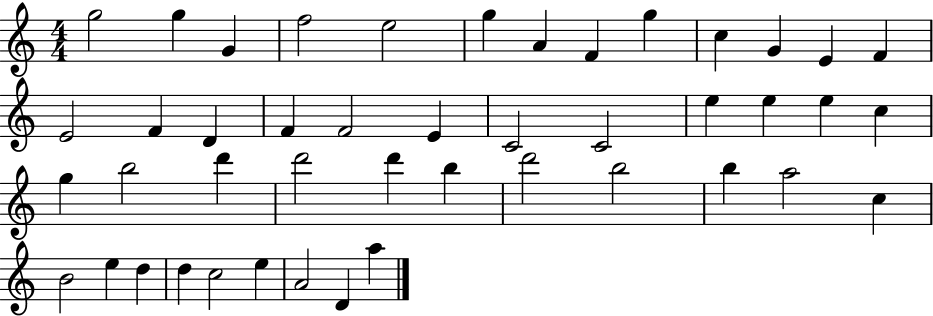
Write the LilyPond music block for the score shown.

{
  \clef treble
  \numericTimeSignature
  \time 4/4
  \key c \major
  g''2 g''4 g'4 | f''2 e''2 | g''4 a'4 f'4 g''4 | c''4 g'4 e'4 f'4 | \break e'2 f'4 d'4 | f'4 f'2 e'4 | c'2 c'2 | e''4 e''4 e''4 c''4 | \break g''4 b''2 d'''4 | d'''2 d'''4 b''4 | d'''2 b''2 | b''4 a''2 c''4 | \break b'2 e''4 d''4 | d''4 c''2 e''4 | a'2 d'4 a''4 | \bar "|."
}